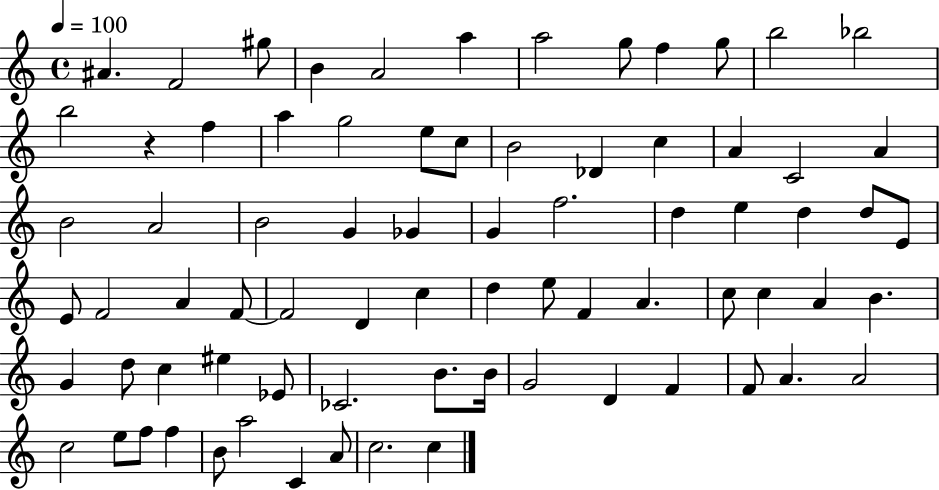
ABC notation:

X:1
T:
M:C
L:1/8
Q:1/4=100
K:C
^A3 F4 ^g | B2 A4 a2 | a4 g f2 g | b4 _b4 |
b4 z2 f2 | a2 g4 e c | B4 _D2 c2 | A2 C4 A2 |
B4 A4 | B4 G2 _G2 | G2 f6 | d2 e2 d2 d E |
E F4 A2 F- | F4 D2 c2 | d2 e F2 A3 | c c2 A2 B3 |
G2 d c2 ^e2 _E | _C6 B3/2 B/2 | G4 D2 F2 | F A3 A4 |
c4 e f f2 | B a4 C2 A | c6 c2 |]